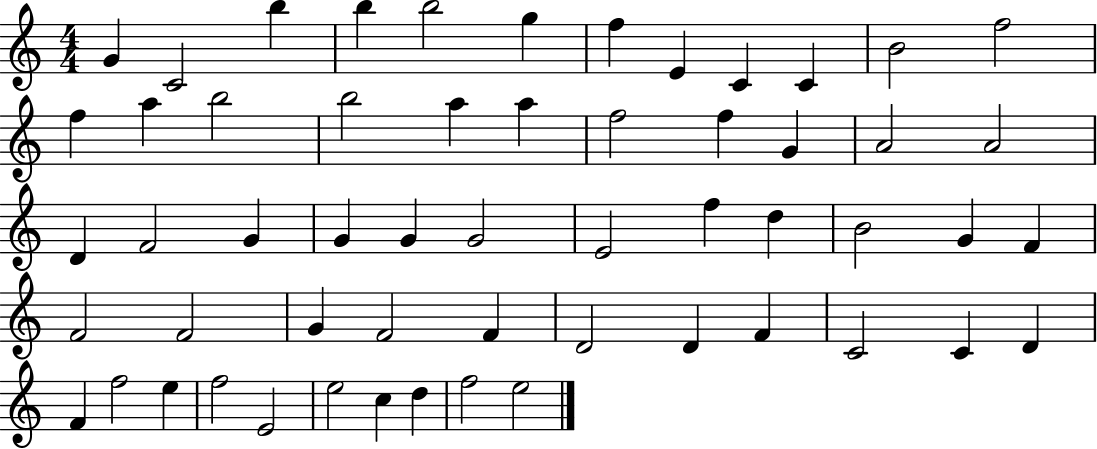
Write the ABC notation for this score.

X:1
T:
M:4/4
L:1/8
K:C
G2 C4 b2 | b2 b4 g2 | f2 E2 C2 C2 | B4 f4 |
f2 a2 b4 | b4 a2 a2 | f4 f2 G2 | A4 A4 |
D2 F4 G2 | G2 G2 G4 | E4 f2 d2 | B4 G2 F2 |
F4 F4 | G2 F4 F2 | D4 D2 F2 | C4 C2 D2 |
F2 f4 e2 | f4 E4 | e4 c2 d2 | f4 e4 |]